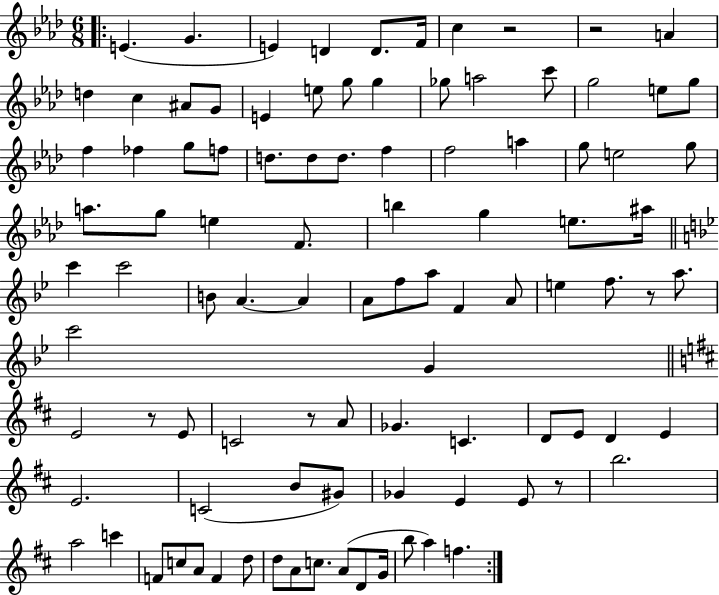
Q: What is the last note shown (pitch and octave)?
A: F5